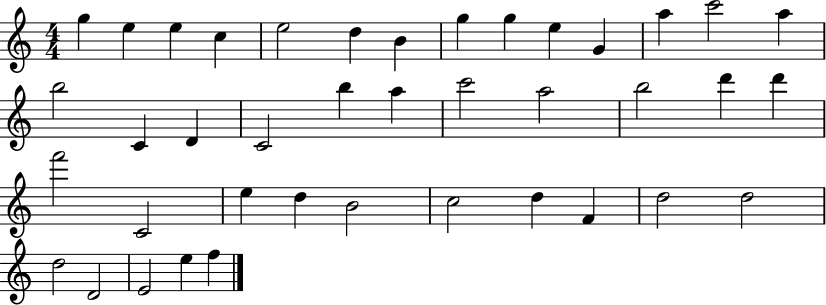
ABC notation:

X:1
T:
M:4/4
L:1/8
K:C
g2 e2 e2 c2 | e4 d2 B2 | g2 g2 e2 G2 | a2 c'4 a2 |
b4 C2 D2 | C4 b2 a2 | c'4 a4 | b4 d'2 d'2 |
f'4 C4 | e2 d2 B4 | c4 d2 F2 | d4 d4 |
d4 D4 | E4 e2 f2 |]